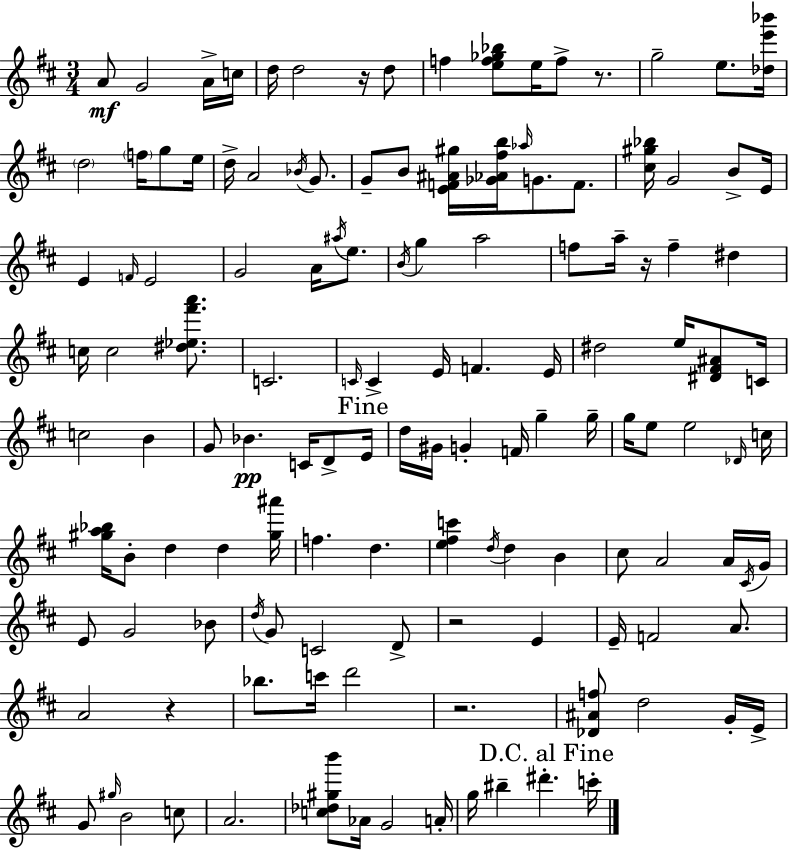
A4/e G4/h A4/s C5/s D5/s D5/h R/s D5/e F5/q [E5,F5,Gb5,Bb5]/e E5/s F5/e R/e. G5/h E5/e. [Db5,E6,Bb6]/s D5/h F5/s G5/e E5/s D5/s A4/h {Bb4/s} G4/e. G4/e B4/e [E4,F4,A#4,G#5]/s [Gb4,Ab4,F#5,B5]/s {Ab5/s} G4/e. F4/e. [C#5,G#5,Bb5]/s G4/h B4/e E4/s E4/q {F4/s} E4/h G4/h A4/s {A#5/s} E5/e. {B4/s} G5/q A5/h F5/e A5/s R/s F5/q D#5/q C5/s C5/h [D#5,Eb5,F#6,A6]/e. C4/h. {C4/s} C4/q E4/s F4/q. E4/s D#5/h E5/s [D#4,F#4,A#4]/e C4/s C5/h B4/q G4/e Bb4/q. C4/s D4/e E4/s D5/s G#4/s G4/q F4/s G5/q G5/s G5/s E5/e E5/h {Db4/s} C5/s [G#5,A5,Bb5]/s B4/e D5/q D5/q [G#5,A#6]/s F5/q. D5/q. [E5,F#5,C6]/q {D5/s} D5/q B4/q C#5/e A4/h A4/s {C#4/s} G4/s E4/e G4/h Bb4/e {D5/s} G4/e C4/h D4/e R/h E4/q E4/s F4/h A4/e. A4/h R/q Bb5/e. C6/s D6/h R/h. [Db4,A#4,F5]/e D5/h G4/s E4/s G4/e {G#5/s} B4/h C5/e A4/h. [C5,Db5,G#5,B6]/e Ab4/s G4/h A4/s G5/s B#5/q D#6/q. C6/s